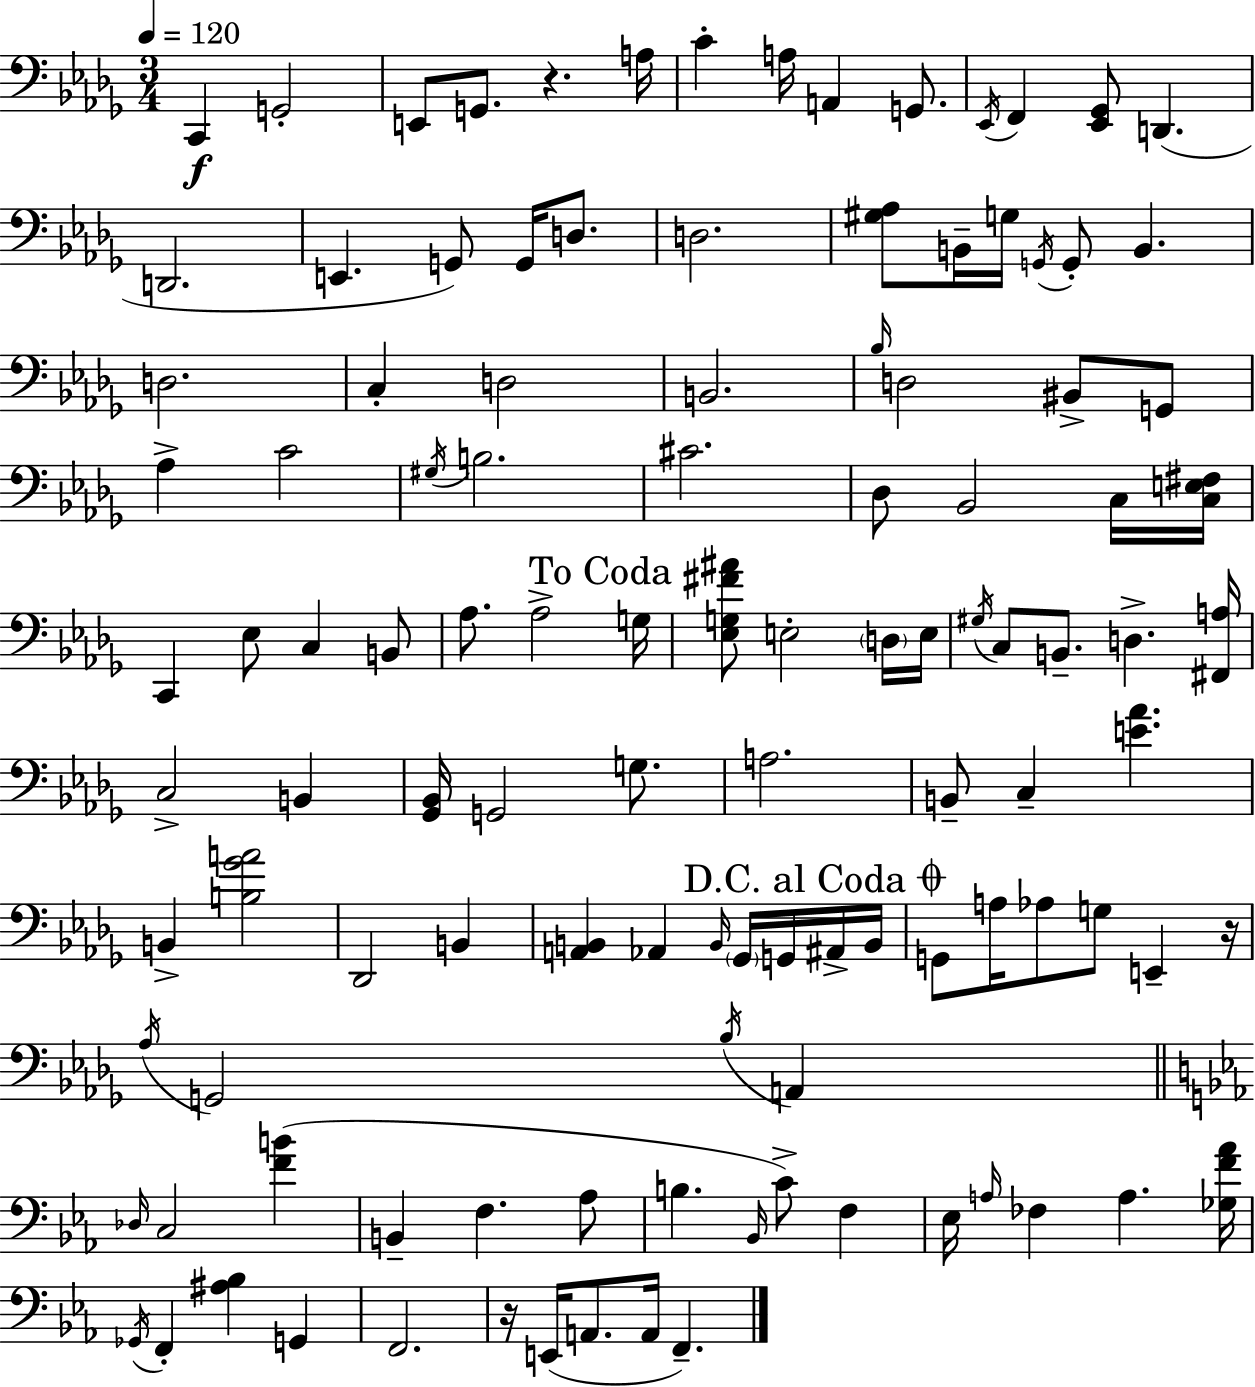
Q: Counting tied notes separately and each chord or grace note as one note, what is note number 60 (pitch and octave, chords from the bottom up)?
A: B2